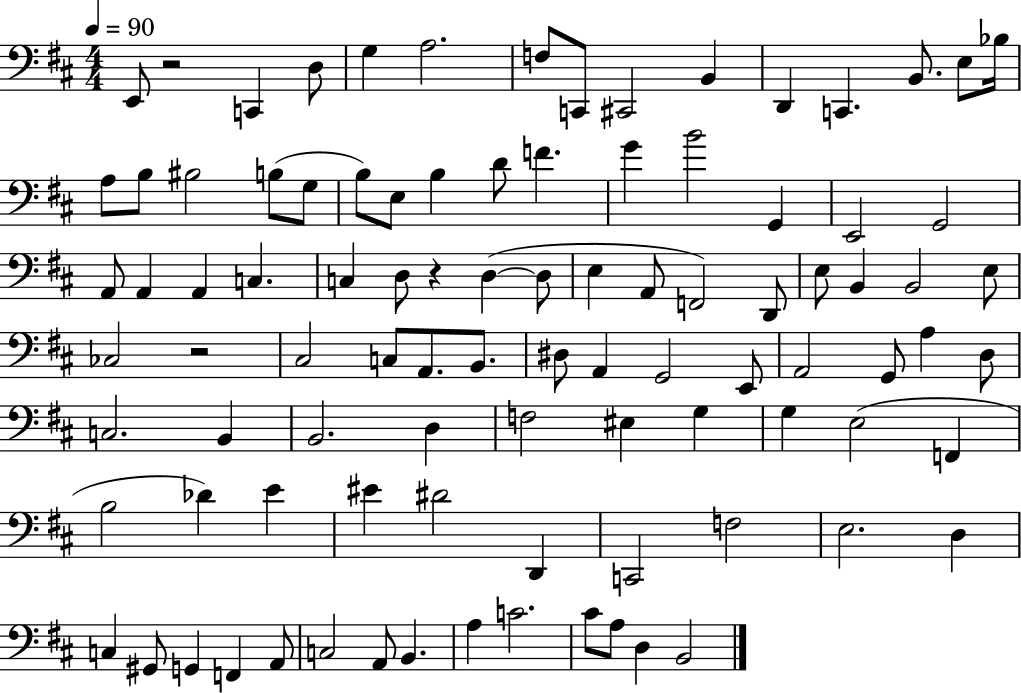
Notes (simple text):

E2/e R/h C2/q D3/e G3/q A3/h. F3/e C2/e C#2/h B2/q D2/q C2/q. B2/e. E3/e Bb3/s A3/e B3/e B#3/h B3/e G3/e B3/e E3/e B3/q D4/e F4/q. G4/q B4/h G2/q E2/h G2/h A2/e A2/q A2/q C3/q. C3/q D3/e R/q D3/q D3/e E3/q A2/e F2/h D2/e E3/e B2/q B2/h E3/e Cb3/h R/h C#3/h C3/e A2/e. B2/e. D#3/e A2/q G2/h E2/e A2/h G2/e A3/q D3/e C3/h. B2/q B2/h. D3/q F3/h E#3/q G3/q G3/q E3/h F2/q B3/h Db4/q E4/q E#4/q D#4/h D2/q C2/h F3/h E3/h. D3/q C3/q G#2/e G2/q F2/q A2/e C3/h A2/e B2/q. A3/q C4/h. C#4/e A3/e D3/q B2/h